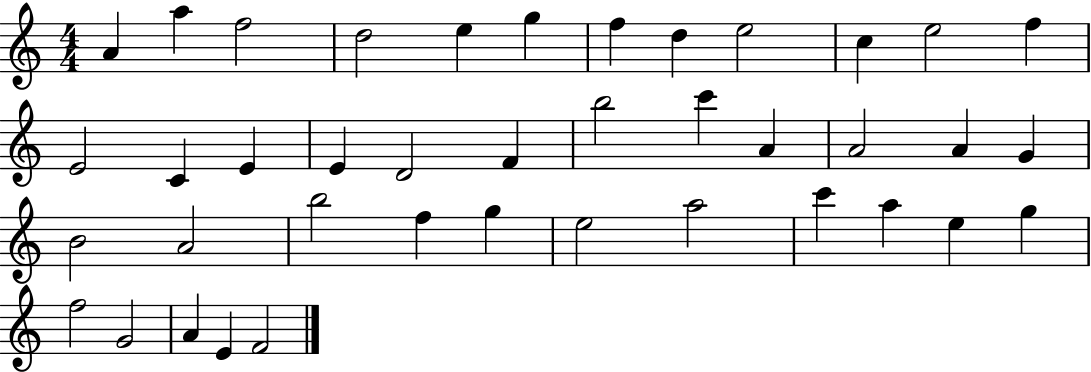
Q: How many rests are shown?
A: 0